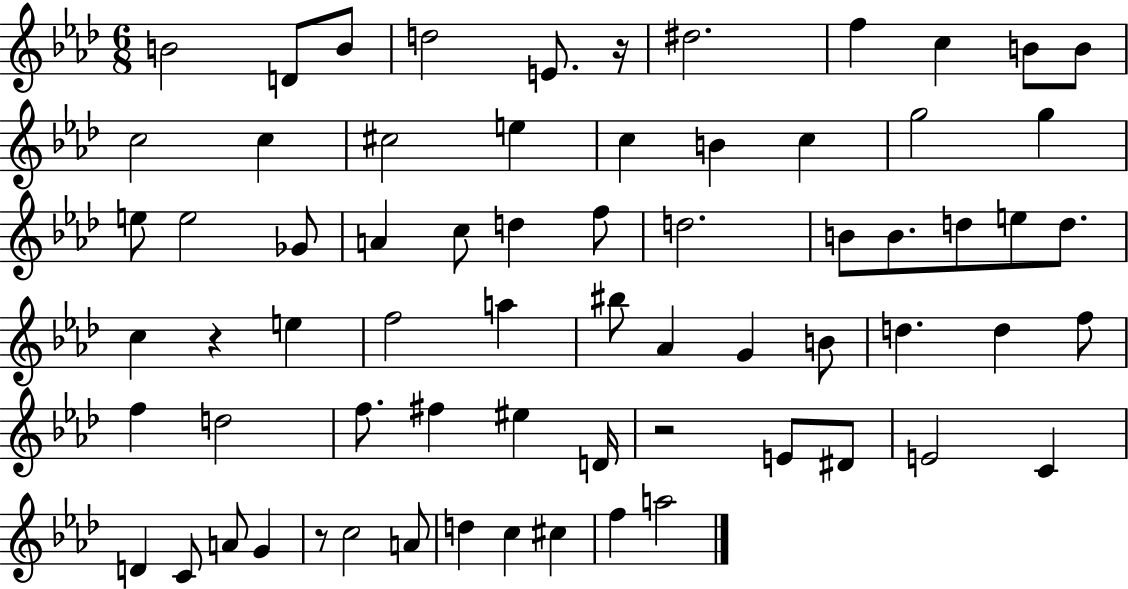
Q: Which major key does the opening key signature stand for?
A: Ab major